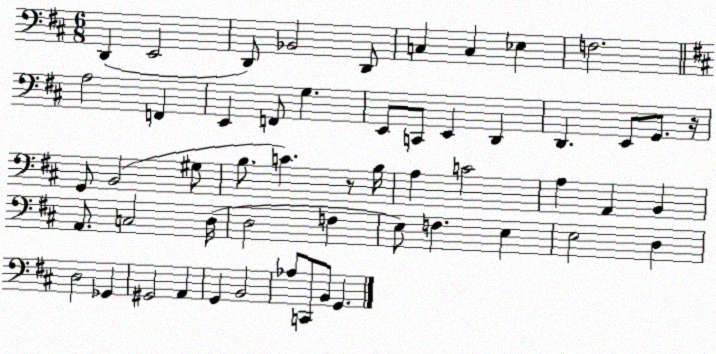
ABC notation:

X:1
T:
M:6/8
L:1/8
K:D clef=bass
(D,,2 E,,4 | D,,) _B,,4 D,, | =C,2 =C,2 _E,2 | =F,6 ||
K:Bm clef=bass
A,4 =F,,2 | E,,2 =F,, G,3 | E,, =C,, E,,2 D,,2 | D,,3 E,, G,,3/2 z/2 |
G,, (B,,4 ^G, | B,3/2 =C3) z B,/2 | A,2 =C4 | A,2 A,,2 B,,2 |
A,,3/2 =C,4 (D,/2 | D,4 =F,2 | E,) =F,3 E,2 | E,4 D,2 |
D,4 _G,,2 | ^G,,4 A,,2 | G,,2 B,,4 | _A, =C,, B,, G,,3 |]